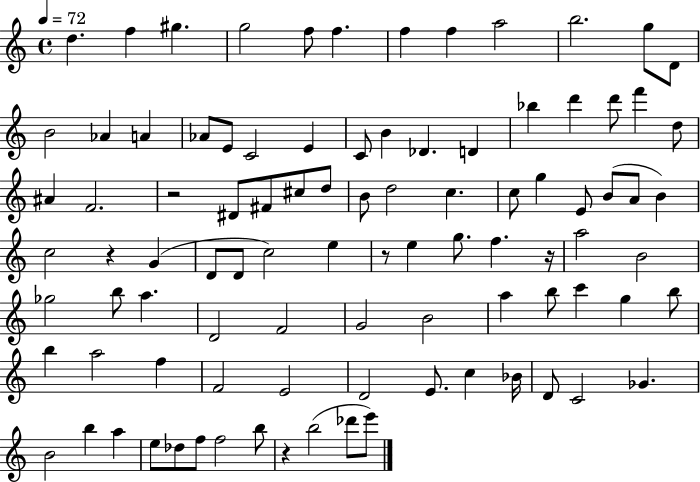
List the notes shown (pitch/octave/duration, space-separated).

D5/q. F5/q G#5/q. G5/h F5/e F5/q. F5/q F5/q A5/h B5/h. G5/e D4/e B4/h Ab4/q A4/q Ab4/e E4/e C4/h E4/q C4/e B4/q Db4/q. D4/q Bb5/q D6/q D6/e F6/q D5/e A#4/q F4/h. R/h D#4/e F#4/e C#5/e D5/e B4/e D5/h C5/q. C5/e G5/q E4/e B4/e A4/e B4/q C5/h R/q G4/q D4/e D4/e C5/h E5/q R/e E5/q G5/e. F5/q. R/s A5/h B4/h Gb5/h B5/e A5/q. D4/h F4/h G4/h B4/h A5/q B5/e C6/q G5/q B5/e B5/q A5/h F5/q F4/h E4/h D4/h E4/e. C5/q Bb4/s D4/e C4/h Gb4/q. B4/h B5/q A5/q E5/e Db5/e F5/e F5/h B5/e R/q B5/h Db6/e E6/e